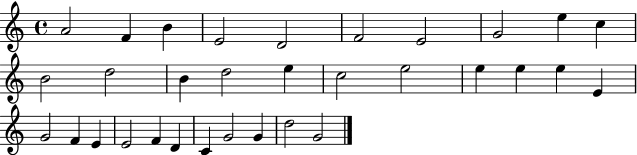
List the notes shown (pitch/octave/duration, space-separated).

A4/h F4/q B4/q E4/h D4/h F4/h E4/h G4/h E5/q C5/q B4/h D5/h B4/q D5/h E5/q C5/h E5/h E5/q E5/q E5/q E4/q G4/h F4/q E4/q E4/h F4/q D4/q C4/q G4/h G4/q D5/h G4/h